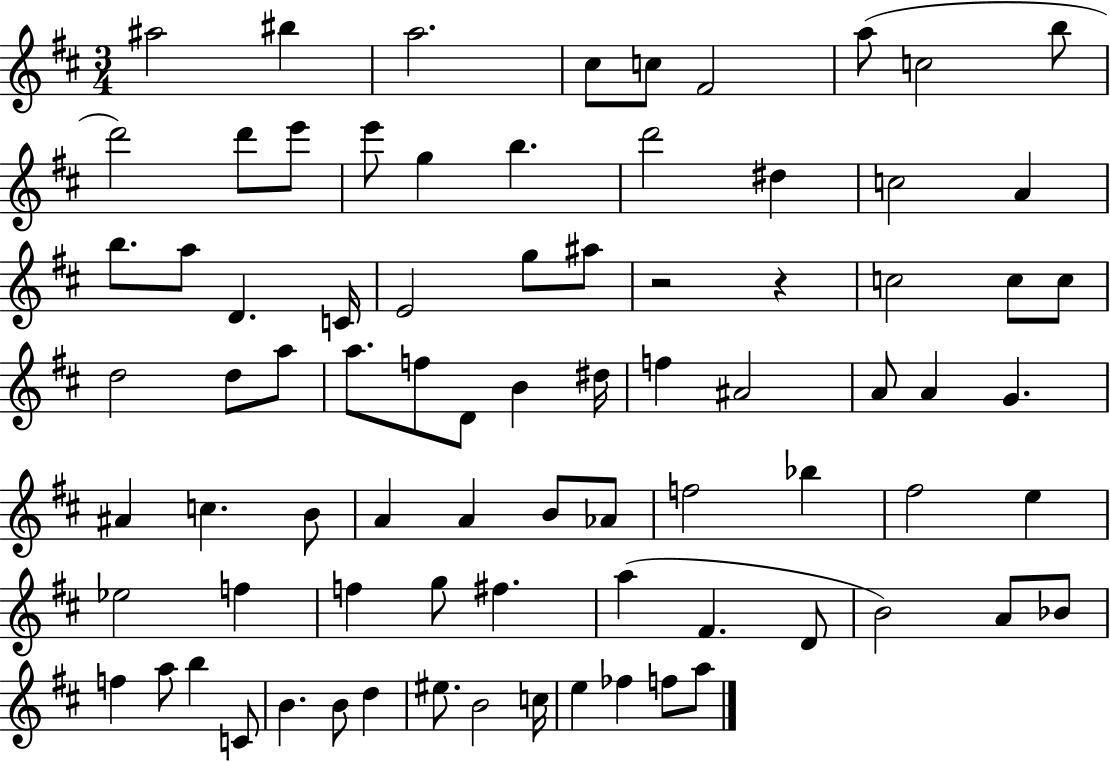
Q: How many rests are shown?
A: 2